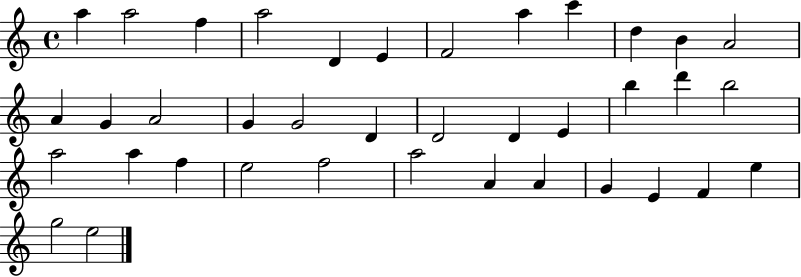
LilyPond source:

{
  \clef treble
  \time 4/4
  \defaultTimeSignature
  \key c \major
  a''4 a''2 f''4 | a''2 d'4 e'4 | f'2 a''4 c'''4 | d''4 b'4 a'2 | \break a'4 g'4 a'2 | g'4 g'2 d'4 | d'2 d'4 e'4 | b''4 d'''4 b''2 | \break a''2 a''4 f''4 | e''2 f''2 | a''2 a'4 a'4 | g'4 e'4 f'4 e''4 | \break g''2 e''2 | \bar "|."
}